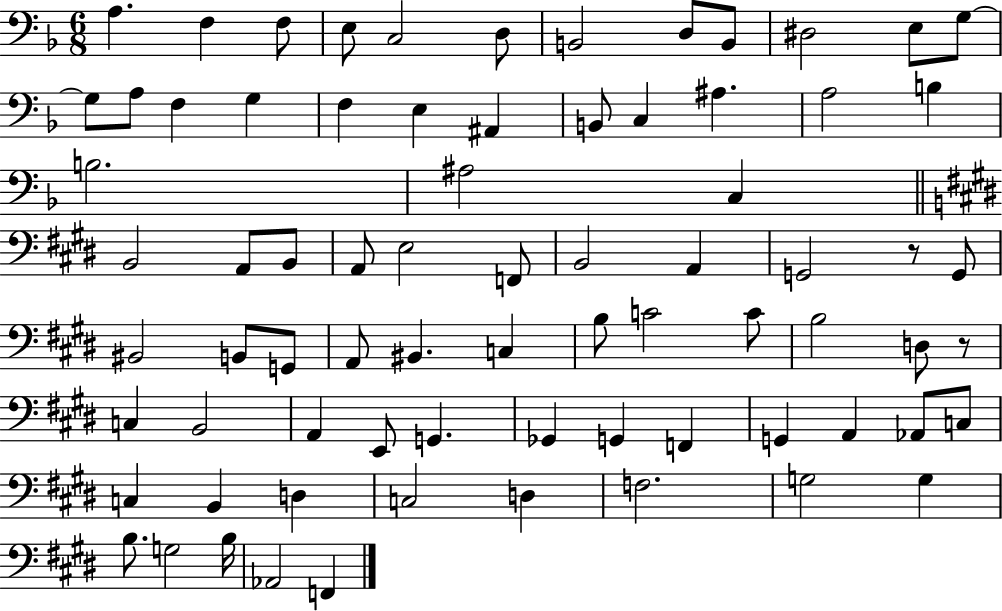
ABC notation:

X:1
T:
M:6/8
L:1/8
K:F clef=bass
A,3 F,2 F, | E, C,4 D, | =B,,4 D, =B,, | ^D,4 E, G,- |
G, A, F,2 G,2 | F,2 E,2 ^A,,2 | =B,, C,2 ^A,3 | A,4 =B,2 |
=B,6 | ^A,4 C,2 ||
K:E clef=bass
B,,4 A,, B,, | A,, E,4 =F,, | B,,4 A,,2 | =G,,4 z =G,, |
^B,,4 =B,, =G,, | A,, ^B,,3 =C,2 | B, =C4 =C | B,4 =D, z |
=C,2 B,,4 | A,,2 E,, =G,,3 | _G,,2 =G,,2 =F,,2 | =G,,2 A,,2 _A,, =C, |
=C,2 B,,2 =D,2 | =C,4 =D,2 | =F,6 | =G,4 =G,2 |
B,3/2 =G,4 B,/2 | _A,,4 =F,,2 |]